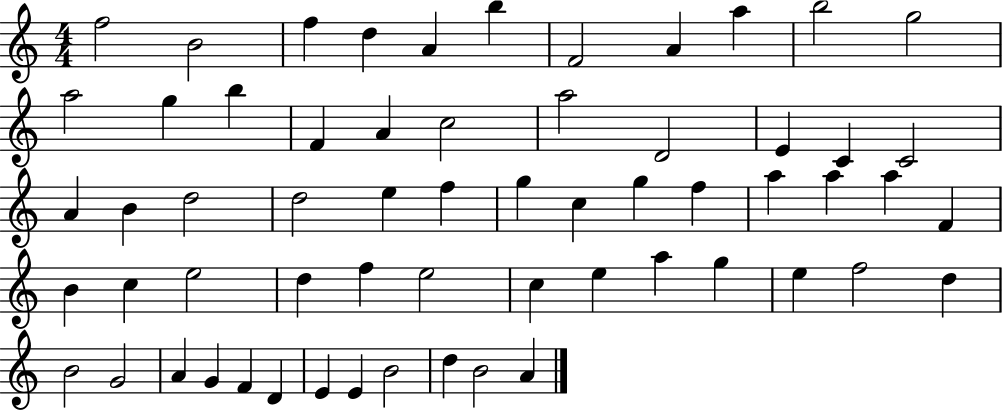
{
  \clef treble
  \numericTimeSignature
  \time 4/4
  \key c \major
  f''2 b'2 | f''4 d''4 a'4 b''4 | f'2 a'4 a''4 | b''2 g''2 | \break a''2 g''4 b''4 | f'4 a'4 c''2 | a''2 d'2 | e'4 c'4 c'2 | \break a'4 b'4 d''2 | d''2 e''4 f''4 | g''4 c''4 g''4 f''4 | a''4 a''4 a''4 f'4 | \break b'4 c''4 e''2 | d''4 f''4 e''2 | c''4 e''4 a''4 g''4 | e''4 f''2 d''4 | \break b'2 g'2 | a'4 g'4 f'4 d'4 | e'4 e'4 b'2 | d''4 b'2 a'4 | \break \bar "|."
}